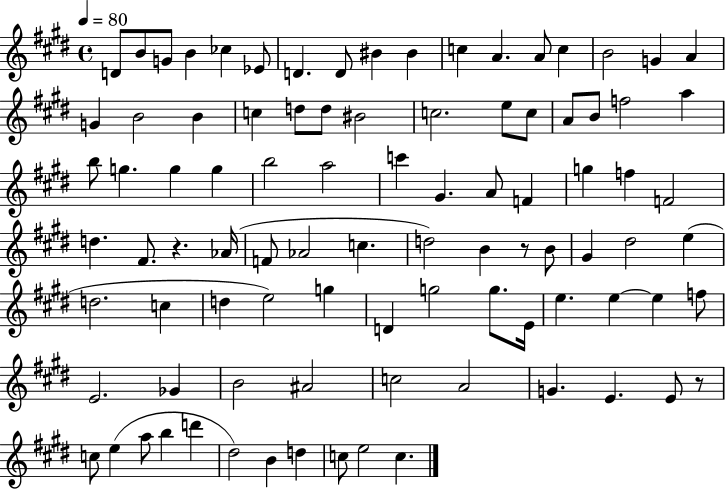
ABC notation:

X:1
T:
M:C
L:1/8
Q:1/4=80
K:E
=D B =G B2 _c2 _E | =D3 =D ^B2 ^B2 | =c2 A3 A =c2 | B4 =G2 A2 |
=G2 B4 B2 | =c2 =d =d ^B4 | =c6 e =c | A B =f4 a2 |
b =g3 =g2 =g2 | b4 a4 | =c'2 G3 A =F2 | =g2 =f2 =F4 |
=d3 F3/2 z3 (_A/2 | =F _A4 =c3 | =d4) B2 z B | G2 d4 (e2 |
=d6 =c2 | =d2 e4) =g2 | =D2 =g4 =g3/2 E/2 | e3 e2- e2 =f |
E6 _G2 | B4 ^A4 | =c4 A4 | =G3 E3 E z |
=c (e2 a b2 =d'2 | d4) B2 =d2 | =c e4 =c3 |]